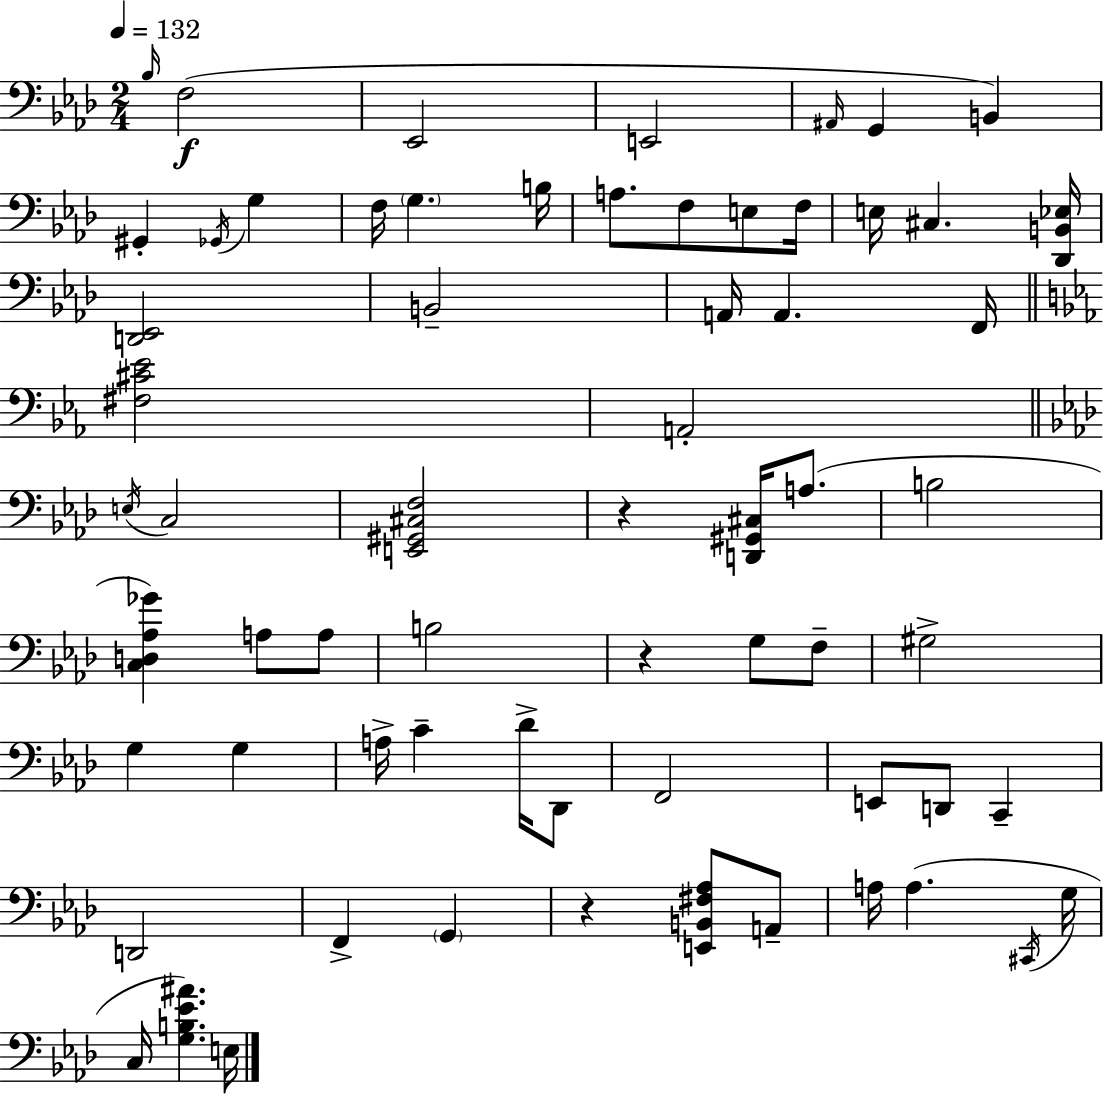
{
  \clef bass
  \numericTimeSignature
  \time 2/4
  \key aes \major
  \tempo 4 = 132
  \grace { bes16 }\f f2( | ees,2 | e,2 | \grace { ais,16 } g,4 b,4) | \break gis,4-. \acciaccatura { ges,16 } g4 | f16 \parenthesize g4. b16 | a8. f8 e8 f16 | e16 cis4. <des, b, ees>16 | \break <d, ees,>2 | b,2-- | a,16 a,4. f,16 | \bar "||" \break \key ees \major <fis cis' ees'>2 | a,2-. | \bar "||" \break \key aes \major \acciaccatura { e16 } c2 | <e, gis, cis f>2 | r4 <d, gis, cis>16 a8.( | b2 | \break <c d aes ges'>4) a8 a8 | b2 | r4 g8 f8-- | gis2-> | \break g4 g4 | a16-> c'4-- des'16-> des,8 | f,2 | e,8 d,8 c,4-- | \break d,2 | f,4-> \parenthesize g,4 | r4 <e, b, fis aes>8 a,8-- | a16 a4.( \acciaccatura { cis,16 } g16 | \break c16 <g b ees' ais'>4.) e16 | \bar "|."
}